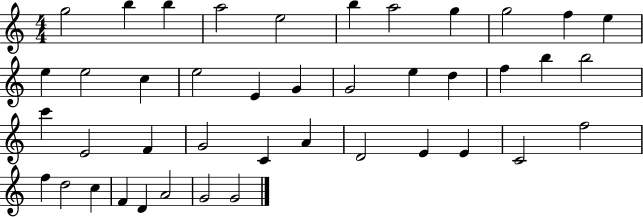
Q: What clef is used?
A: treble